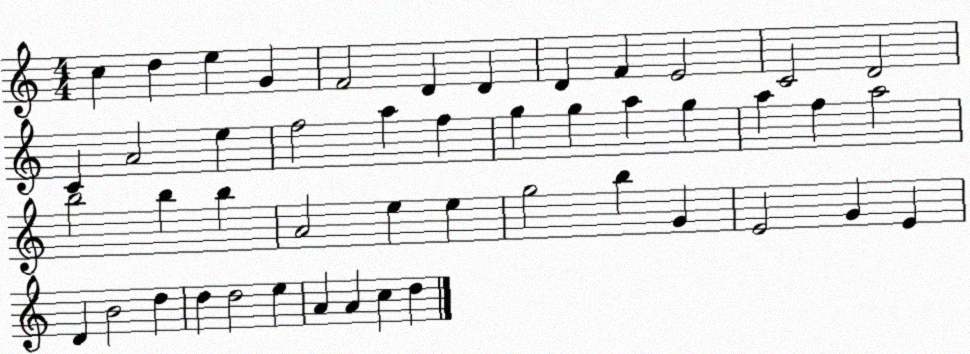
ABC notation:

X:1
T:
M:4/4
L:1/8
K:C
c2 d2 e2 G2 | F4 D2 D2 | D2 F2 E4 | C4 D4 |
C2 A4 e2 | f4 a2 f2 | g2 g2 a2 g2 | a2 f2 a4 |
b4 b2 b2 | A4 e2 e2 | g4 b2 G2 | E4 G2 E2 |
D2 B4 d2 | d2 d4 e2 | A2 A2 c2 d2 |]